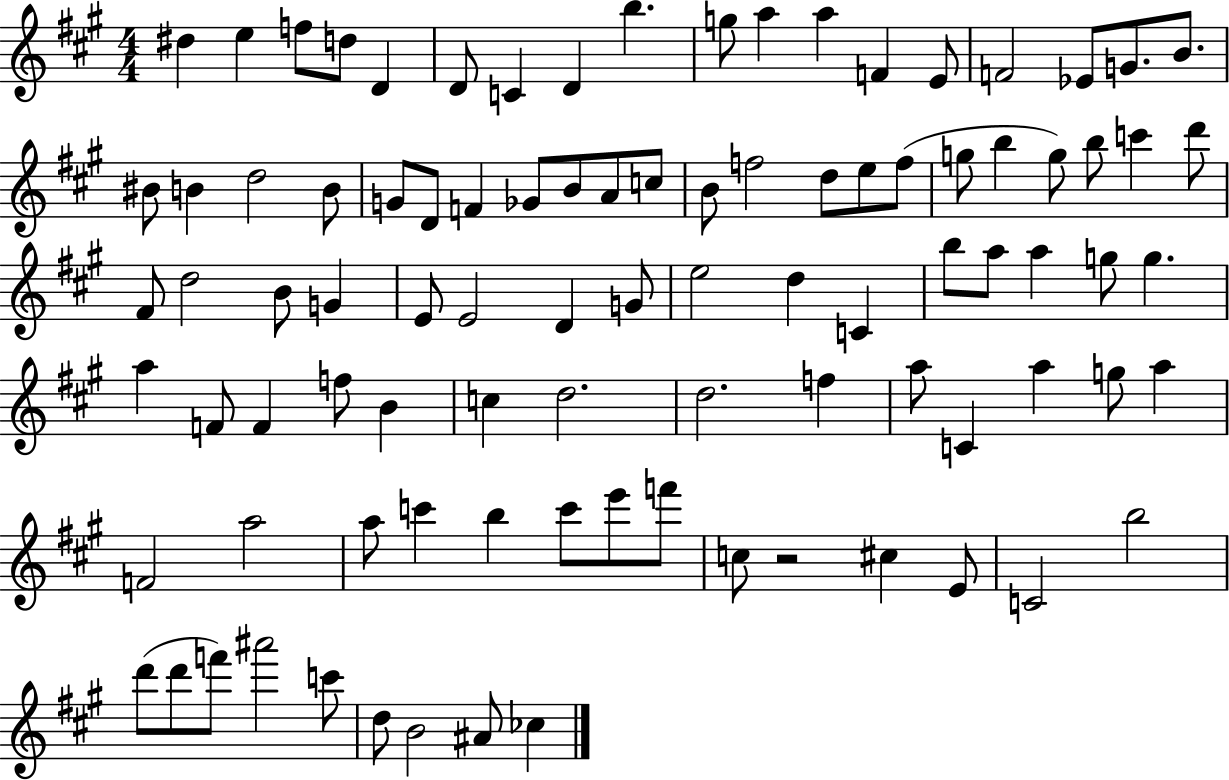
D#5/q E5/q F5/e D5/e D4/q D4/e C4/q D4/q B5/q. G5/e A5/q A5/q F4/q E4/e F4/h Eb4/e G4/e. B4/e. B#4/e B4/q D5/h B4/e G4/e D4/e F4/q Gb4/e B4/e A4/e C5/e B4/e F5/h D5/e E5/e F5/e G5/e B5/q G5/e B5/e C6/q D6/e F#4/e D5/h B4/e G4/q E4/e E4/h D4/q G4/e E5/h D5/q C4/q B5/e A5/e A5/q G5/e G5/q. A5/q F4/e F4/q F5/e B4/q C5/q D5/h. D5/h. F5/q A5/e C4/q A5/q G5/e A5/q F4/h A5/h A5/e C6/q B5/q C6/e E6/e F6/e C5/e R/h C#5/q E4/e C4/h B5/h D6/e D6/e F6/e A#6/h C6/e D5/e B4/h A#4/e Cb5/q